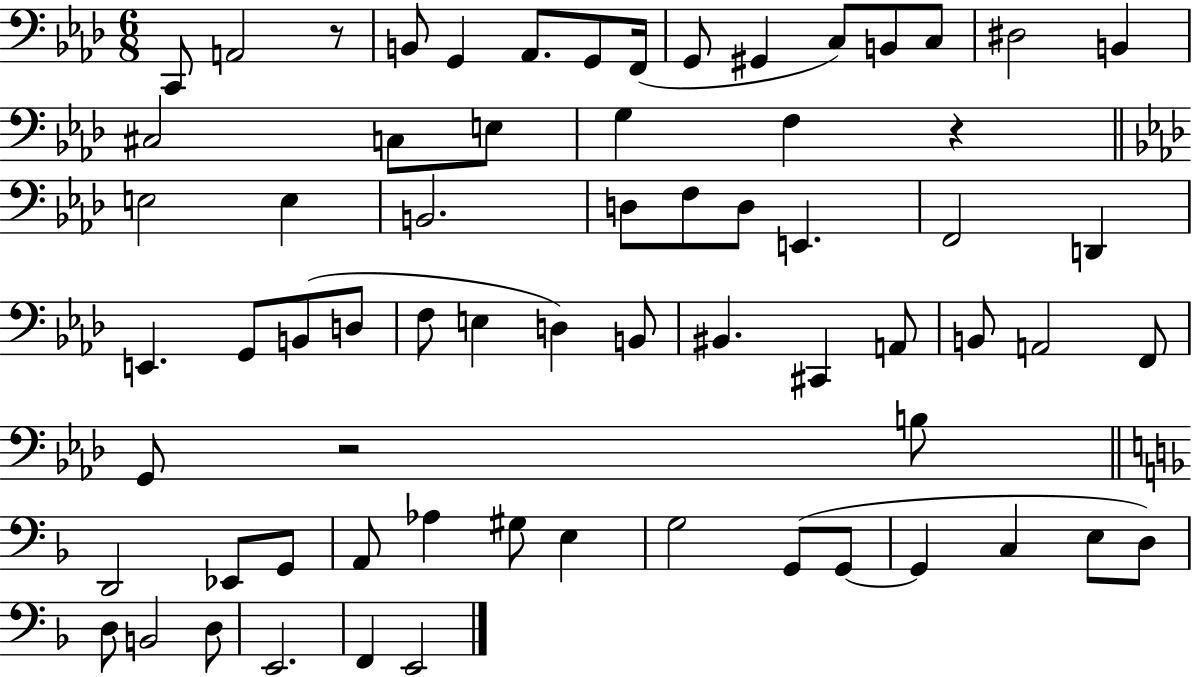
X:1
T:
M:6/8
L:1/8
K:Ab clef=bass
C,, =A,,4 z | =B,, G,,2 A,,3/2 G,, (F,,/2 | G,, ^G,,2 C,) =B,, C, | ^D,4 =B,,2 |
^C,4 =C, =E, | G,2 F,2 z2 ||
K:Ab clef=bass
=E,4 =E,2 | =B,,6 | =D, F, =D, =E,,3 | F,,4 =D,,2 |
=E,,3 G,, (=B,, =D, | F, =E,2 =D,2) =B,, | ^B,,3 ^C,,2 =A,, | =B,, =A,,4 F,, |
G,, z4 =B, ||
K:F clef=bass
D,,4 _E,, G,, | A,, _A,2 ^G, E,2 | G,4 (G,, G,,- | G,,2 C,2 E, D,) |
D, =B,,4 D, | E,,6 | F,,2 E,,4 |]